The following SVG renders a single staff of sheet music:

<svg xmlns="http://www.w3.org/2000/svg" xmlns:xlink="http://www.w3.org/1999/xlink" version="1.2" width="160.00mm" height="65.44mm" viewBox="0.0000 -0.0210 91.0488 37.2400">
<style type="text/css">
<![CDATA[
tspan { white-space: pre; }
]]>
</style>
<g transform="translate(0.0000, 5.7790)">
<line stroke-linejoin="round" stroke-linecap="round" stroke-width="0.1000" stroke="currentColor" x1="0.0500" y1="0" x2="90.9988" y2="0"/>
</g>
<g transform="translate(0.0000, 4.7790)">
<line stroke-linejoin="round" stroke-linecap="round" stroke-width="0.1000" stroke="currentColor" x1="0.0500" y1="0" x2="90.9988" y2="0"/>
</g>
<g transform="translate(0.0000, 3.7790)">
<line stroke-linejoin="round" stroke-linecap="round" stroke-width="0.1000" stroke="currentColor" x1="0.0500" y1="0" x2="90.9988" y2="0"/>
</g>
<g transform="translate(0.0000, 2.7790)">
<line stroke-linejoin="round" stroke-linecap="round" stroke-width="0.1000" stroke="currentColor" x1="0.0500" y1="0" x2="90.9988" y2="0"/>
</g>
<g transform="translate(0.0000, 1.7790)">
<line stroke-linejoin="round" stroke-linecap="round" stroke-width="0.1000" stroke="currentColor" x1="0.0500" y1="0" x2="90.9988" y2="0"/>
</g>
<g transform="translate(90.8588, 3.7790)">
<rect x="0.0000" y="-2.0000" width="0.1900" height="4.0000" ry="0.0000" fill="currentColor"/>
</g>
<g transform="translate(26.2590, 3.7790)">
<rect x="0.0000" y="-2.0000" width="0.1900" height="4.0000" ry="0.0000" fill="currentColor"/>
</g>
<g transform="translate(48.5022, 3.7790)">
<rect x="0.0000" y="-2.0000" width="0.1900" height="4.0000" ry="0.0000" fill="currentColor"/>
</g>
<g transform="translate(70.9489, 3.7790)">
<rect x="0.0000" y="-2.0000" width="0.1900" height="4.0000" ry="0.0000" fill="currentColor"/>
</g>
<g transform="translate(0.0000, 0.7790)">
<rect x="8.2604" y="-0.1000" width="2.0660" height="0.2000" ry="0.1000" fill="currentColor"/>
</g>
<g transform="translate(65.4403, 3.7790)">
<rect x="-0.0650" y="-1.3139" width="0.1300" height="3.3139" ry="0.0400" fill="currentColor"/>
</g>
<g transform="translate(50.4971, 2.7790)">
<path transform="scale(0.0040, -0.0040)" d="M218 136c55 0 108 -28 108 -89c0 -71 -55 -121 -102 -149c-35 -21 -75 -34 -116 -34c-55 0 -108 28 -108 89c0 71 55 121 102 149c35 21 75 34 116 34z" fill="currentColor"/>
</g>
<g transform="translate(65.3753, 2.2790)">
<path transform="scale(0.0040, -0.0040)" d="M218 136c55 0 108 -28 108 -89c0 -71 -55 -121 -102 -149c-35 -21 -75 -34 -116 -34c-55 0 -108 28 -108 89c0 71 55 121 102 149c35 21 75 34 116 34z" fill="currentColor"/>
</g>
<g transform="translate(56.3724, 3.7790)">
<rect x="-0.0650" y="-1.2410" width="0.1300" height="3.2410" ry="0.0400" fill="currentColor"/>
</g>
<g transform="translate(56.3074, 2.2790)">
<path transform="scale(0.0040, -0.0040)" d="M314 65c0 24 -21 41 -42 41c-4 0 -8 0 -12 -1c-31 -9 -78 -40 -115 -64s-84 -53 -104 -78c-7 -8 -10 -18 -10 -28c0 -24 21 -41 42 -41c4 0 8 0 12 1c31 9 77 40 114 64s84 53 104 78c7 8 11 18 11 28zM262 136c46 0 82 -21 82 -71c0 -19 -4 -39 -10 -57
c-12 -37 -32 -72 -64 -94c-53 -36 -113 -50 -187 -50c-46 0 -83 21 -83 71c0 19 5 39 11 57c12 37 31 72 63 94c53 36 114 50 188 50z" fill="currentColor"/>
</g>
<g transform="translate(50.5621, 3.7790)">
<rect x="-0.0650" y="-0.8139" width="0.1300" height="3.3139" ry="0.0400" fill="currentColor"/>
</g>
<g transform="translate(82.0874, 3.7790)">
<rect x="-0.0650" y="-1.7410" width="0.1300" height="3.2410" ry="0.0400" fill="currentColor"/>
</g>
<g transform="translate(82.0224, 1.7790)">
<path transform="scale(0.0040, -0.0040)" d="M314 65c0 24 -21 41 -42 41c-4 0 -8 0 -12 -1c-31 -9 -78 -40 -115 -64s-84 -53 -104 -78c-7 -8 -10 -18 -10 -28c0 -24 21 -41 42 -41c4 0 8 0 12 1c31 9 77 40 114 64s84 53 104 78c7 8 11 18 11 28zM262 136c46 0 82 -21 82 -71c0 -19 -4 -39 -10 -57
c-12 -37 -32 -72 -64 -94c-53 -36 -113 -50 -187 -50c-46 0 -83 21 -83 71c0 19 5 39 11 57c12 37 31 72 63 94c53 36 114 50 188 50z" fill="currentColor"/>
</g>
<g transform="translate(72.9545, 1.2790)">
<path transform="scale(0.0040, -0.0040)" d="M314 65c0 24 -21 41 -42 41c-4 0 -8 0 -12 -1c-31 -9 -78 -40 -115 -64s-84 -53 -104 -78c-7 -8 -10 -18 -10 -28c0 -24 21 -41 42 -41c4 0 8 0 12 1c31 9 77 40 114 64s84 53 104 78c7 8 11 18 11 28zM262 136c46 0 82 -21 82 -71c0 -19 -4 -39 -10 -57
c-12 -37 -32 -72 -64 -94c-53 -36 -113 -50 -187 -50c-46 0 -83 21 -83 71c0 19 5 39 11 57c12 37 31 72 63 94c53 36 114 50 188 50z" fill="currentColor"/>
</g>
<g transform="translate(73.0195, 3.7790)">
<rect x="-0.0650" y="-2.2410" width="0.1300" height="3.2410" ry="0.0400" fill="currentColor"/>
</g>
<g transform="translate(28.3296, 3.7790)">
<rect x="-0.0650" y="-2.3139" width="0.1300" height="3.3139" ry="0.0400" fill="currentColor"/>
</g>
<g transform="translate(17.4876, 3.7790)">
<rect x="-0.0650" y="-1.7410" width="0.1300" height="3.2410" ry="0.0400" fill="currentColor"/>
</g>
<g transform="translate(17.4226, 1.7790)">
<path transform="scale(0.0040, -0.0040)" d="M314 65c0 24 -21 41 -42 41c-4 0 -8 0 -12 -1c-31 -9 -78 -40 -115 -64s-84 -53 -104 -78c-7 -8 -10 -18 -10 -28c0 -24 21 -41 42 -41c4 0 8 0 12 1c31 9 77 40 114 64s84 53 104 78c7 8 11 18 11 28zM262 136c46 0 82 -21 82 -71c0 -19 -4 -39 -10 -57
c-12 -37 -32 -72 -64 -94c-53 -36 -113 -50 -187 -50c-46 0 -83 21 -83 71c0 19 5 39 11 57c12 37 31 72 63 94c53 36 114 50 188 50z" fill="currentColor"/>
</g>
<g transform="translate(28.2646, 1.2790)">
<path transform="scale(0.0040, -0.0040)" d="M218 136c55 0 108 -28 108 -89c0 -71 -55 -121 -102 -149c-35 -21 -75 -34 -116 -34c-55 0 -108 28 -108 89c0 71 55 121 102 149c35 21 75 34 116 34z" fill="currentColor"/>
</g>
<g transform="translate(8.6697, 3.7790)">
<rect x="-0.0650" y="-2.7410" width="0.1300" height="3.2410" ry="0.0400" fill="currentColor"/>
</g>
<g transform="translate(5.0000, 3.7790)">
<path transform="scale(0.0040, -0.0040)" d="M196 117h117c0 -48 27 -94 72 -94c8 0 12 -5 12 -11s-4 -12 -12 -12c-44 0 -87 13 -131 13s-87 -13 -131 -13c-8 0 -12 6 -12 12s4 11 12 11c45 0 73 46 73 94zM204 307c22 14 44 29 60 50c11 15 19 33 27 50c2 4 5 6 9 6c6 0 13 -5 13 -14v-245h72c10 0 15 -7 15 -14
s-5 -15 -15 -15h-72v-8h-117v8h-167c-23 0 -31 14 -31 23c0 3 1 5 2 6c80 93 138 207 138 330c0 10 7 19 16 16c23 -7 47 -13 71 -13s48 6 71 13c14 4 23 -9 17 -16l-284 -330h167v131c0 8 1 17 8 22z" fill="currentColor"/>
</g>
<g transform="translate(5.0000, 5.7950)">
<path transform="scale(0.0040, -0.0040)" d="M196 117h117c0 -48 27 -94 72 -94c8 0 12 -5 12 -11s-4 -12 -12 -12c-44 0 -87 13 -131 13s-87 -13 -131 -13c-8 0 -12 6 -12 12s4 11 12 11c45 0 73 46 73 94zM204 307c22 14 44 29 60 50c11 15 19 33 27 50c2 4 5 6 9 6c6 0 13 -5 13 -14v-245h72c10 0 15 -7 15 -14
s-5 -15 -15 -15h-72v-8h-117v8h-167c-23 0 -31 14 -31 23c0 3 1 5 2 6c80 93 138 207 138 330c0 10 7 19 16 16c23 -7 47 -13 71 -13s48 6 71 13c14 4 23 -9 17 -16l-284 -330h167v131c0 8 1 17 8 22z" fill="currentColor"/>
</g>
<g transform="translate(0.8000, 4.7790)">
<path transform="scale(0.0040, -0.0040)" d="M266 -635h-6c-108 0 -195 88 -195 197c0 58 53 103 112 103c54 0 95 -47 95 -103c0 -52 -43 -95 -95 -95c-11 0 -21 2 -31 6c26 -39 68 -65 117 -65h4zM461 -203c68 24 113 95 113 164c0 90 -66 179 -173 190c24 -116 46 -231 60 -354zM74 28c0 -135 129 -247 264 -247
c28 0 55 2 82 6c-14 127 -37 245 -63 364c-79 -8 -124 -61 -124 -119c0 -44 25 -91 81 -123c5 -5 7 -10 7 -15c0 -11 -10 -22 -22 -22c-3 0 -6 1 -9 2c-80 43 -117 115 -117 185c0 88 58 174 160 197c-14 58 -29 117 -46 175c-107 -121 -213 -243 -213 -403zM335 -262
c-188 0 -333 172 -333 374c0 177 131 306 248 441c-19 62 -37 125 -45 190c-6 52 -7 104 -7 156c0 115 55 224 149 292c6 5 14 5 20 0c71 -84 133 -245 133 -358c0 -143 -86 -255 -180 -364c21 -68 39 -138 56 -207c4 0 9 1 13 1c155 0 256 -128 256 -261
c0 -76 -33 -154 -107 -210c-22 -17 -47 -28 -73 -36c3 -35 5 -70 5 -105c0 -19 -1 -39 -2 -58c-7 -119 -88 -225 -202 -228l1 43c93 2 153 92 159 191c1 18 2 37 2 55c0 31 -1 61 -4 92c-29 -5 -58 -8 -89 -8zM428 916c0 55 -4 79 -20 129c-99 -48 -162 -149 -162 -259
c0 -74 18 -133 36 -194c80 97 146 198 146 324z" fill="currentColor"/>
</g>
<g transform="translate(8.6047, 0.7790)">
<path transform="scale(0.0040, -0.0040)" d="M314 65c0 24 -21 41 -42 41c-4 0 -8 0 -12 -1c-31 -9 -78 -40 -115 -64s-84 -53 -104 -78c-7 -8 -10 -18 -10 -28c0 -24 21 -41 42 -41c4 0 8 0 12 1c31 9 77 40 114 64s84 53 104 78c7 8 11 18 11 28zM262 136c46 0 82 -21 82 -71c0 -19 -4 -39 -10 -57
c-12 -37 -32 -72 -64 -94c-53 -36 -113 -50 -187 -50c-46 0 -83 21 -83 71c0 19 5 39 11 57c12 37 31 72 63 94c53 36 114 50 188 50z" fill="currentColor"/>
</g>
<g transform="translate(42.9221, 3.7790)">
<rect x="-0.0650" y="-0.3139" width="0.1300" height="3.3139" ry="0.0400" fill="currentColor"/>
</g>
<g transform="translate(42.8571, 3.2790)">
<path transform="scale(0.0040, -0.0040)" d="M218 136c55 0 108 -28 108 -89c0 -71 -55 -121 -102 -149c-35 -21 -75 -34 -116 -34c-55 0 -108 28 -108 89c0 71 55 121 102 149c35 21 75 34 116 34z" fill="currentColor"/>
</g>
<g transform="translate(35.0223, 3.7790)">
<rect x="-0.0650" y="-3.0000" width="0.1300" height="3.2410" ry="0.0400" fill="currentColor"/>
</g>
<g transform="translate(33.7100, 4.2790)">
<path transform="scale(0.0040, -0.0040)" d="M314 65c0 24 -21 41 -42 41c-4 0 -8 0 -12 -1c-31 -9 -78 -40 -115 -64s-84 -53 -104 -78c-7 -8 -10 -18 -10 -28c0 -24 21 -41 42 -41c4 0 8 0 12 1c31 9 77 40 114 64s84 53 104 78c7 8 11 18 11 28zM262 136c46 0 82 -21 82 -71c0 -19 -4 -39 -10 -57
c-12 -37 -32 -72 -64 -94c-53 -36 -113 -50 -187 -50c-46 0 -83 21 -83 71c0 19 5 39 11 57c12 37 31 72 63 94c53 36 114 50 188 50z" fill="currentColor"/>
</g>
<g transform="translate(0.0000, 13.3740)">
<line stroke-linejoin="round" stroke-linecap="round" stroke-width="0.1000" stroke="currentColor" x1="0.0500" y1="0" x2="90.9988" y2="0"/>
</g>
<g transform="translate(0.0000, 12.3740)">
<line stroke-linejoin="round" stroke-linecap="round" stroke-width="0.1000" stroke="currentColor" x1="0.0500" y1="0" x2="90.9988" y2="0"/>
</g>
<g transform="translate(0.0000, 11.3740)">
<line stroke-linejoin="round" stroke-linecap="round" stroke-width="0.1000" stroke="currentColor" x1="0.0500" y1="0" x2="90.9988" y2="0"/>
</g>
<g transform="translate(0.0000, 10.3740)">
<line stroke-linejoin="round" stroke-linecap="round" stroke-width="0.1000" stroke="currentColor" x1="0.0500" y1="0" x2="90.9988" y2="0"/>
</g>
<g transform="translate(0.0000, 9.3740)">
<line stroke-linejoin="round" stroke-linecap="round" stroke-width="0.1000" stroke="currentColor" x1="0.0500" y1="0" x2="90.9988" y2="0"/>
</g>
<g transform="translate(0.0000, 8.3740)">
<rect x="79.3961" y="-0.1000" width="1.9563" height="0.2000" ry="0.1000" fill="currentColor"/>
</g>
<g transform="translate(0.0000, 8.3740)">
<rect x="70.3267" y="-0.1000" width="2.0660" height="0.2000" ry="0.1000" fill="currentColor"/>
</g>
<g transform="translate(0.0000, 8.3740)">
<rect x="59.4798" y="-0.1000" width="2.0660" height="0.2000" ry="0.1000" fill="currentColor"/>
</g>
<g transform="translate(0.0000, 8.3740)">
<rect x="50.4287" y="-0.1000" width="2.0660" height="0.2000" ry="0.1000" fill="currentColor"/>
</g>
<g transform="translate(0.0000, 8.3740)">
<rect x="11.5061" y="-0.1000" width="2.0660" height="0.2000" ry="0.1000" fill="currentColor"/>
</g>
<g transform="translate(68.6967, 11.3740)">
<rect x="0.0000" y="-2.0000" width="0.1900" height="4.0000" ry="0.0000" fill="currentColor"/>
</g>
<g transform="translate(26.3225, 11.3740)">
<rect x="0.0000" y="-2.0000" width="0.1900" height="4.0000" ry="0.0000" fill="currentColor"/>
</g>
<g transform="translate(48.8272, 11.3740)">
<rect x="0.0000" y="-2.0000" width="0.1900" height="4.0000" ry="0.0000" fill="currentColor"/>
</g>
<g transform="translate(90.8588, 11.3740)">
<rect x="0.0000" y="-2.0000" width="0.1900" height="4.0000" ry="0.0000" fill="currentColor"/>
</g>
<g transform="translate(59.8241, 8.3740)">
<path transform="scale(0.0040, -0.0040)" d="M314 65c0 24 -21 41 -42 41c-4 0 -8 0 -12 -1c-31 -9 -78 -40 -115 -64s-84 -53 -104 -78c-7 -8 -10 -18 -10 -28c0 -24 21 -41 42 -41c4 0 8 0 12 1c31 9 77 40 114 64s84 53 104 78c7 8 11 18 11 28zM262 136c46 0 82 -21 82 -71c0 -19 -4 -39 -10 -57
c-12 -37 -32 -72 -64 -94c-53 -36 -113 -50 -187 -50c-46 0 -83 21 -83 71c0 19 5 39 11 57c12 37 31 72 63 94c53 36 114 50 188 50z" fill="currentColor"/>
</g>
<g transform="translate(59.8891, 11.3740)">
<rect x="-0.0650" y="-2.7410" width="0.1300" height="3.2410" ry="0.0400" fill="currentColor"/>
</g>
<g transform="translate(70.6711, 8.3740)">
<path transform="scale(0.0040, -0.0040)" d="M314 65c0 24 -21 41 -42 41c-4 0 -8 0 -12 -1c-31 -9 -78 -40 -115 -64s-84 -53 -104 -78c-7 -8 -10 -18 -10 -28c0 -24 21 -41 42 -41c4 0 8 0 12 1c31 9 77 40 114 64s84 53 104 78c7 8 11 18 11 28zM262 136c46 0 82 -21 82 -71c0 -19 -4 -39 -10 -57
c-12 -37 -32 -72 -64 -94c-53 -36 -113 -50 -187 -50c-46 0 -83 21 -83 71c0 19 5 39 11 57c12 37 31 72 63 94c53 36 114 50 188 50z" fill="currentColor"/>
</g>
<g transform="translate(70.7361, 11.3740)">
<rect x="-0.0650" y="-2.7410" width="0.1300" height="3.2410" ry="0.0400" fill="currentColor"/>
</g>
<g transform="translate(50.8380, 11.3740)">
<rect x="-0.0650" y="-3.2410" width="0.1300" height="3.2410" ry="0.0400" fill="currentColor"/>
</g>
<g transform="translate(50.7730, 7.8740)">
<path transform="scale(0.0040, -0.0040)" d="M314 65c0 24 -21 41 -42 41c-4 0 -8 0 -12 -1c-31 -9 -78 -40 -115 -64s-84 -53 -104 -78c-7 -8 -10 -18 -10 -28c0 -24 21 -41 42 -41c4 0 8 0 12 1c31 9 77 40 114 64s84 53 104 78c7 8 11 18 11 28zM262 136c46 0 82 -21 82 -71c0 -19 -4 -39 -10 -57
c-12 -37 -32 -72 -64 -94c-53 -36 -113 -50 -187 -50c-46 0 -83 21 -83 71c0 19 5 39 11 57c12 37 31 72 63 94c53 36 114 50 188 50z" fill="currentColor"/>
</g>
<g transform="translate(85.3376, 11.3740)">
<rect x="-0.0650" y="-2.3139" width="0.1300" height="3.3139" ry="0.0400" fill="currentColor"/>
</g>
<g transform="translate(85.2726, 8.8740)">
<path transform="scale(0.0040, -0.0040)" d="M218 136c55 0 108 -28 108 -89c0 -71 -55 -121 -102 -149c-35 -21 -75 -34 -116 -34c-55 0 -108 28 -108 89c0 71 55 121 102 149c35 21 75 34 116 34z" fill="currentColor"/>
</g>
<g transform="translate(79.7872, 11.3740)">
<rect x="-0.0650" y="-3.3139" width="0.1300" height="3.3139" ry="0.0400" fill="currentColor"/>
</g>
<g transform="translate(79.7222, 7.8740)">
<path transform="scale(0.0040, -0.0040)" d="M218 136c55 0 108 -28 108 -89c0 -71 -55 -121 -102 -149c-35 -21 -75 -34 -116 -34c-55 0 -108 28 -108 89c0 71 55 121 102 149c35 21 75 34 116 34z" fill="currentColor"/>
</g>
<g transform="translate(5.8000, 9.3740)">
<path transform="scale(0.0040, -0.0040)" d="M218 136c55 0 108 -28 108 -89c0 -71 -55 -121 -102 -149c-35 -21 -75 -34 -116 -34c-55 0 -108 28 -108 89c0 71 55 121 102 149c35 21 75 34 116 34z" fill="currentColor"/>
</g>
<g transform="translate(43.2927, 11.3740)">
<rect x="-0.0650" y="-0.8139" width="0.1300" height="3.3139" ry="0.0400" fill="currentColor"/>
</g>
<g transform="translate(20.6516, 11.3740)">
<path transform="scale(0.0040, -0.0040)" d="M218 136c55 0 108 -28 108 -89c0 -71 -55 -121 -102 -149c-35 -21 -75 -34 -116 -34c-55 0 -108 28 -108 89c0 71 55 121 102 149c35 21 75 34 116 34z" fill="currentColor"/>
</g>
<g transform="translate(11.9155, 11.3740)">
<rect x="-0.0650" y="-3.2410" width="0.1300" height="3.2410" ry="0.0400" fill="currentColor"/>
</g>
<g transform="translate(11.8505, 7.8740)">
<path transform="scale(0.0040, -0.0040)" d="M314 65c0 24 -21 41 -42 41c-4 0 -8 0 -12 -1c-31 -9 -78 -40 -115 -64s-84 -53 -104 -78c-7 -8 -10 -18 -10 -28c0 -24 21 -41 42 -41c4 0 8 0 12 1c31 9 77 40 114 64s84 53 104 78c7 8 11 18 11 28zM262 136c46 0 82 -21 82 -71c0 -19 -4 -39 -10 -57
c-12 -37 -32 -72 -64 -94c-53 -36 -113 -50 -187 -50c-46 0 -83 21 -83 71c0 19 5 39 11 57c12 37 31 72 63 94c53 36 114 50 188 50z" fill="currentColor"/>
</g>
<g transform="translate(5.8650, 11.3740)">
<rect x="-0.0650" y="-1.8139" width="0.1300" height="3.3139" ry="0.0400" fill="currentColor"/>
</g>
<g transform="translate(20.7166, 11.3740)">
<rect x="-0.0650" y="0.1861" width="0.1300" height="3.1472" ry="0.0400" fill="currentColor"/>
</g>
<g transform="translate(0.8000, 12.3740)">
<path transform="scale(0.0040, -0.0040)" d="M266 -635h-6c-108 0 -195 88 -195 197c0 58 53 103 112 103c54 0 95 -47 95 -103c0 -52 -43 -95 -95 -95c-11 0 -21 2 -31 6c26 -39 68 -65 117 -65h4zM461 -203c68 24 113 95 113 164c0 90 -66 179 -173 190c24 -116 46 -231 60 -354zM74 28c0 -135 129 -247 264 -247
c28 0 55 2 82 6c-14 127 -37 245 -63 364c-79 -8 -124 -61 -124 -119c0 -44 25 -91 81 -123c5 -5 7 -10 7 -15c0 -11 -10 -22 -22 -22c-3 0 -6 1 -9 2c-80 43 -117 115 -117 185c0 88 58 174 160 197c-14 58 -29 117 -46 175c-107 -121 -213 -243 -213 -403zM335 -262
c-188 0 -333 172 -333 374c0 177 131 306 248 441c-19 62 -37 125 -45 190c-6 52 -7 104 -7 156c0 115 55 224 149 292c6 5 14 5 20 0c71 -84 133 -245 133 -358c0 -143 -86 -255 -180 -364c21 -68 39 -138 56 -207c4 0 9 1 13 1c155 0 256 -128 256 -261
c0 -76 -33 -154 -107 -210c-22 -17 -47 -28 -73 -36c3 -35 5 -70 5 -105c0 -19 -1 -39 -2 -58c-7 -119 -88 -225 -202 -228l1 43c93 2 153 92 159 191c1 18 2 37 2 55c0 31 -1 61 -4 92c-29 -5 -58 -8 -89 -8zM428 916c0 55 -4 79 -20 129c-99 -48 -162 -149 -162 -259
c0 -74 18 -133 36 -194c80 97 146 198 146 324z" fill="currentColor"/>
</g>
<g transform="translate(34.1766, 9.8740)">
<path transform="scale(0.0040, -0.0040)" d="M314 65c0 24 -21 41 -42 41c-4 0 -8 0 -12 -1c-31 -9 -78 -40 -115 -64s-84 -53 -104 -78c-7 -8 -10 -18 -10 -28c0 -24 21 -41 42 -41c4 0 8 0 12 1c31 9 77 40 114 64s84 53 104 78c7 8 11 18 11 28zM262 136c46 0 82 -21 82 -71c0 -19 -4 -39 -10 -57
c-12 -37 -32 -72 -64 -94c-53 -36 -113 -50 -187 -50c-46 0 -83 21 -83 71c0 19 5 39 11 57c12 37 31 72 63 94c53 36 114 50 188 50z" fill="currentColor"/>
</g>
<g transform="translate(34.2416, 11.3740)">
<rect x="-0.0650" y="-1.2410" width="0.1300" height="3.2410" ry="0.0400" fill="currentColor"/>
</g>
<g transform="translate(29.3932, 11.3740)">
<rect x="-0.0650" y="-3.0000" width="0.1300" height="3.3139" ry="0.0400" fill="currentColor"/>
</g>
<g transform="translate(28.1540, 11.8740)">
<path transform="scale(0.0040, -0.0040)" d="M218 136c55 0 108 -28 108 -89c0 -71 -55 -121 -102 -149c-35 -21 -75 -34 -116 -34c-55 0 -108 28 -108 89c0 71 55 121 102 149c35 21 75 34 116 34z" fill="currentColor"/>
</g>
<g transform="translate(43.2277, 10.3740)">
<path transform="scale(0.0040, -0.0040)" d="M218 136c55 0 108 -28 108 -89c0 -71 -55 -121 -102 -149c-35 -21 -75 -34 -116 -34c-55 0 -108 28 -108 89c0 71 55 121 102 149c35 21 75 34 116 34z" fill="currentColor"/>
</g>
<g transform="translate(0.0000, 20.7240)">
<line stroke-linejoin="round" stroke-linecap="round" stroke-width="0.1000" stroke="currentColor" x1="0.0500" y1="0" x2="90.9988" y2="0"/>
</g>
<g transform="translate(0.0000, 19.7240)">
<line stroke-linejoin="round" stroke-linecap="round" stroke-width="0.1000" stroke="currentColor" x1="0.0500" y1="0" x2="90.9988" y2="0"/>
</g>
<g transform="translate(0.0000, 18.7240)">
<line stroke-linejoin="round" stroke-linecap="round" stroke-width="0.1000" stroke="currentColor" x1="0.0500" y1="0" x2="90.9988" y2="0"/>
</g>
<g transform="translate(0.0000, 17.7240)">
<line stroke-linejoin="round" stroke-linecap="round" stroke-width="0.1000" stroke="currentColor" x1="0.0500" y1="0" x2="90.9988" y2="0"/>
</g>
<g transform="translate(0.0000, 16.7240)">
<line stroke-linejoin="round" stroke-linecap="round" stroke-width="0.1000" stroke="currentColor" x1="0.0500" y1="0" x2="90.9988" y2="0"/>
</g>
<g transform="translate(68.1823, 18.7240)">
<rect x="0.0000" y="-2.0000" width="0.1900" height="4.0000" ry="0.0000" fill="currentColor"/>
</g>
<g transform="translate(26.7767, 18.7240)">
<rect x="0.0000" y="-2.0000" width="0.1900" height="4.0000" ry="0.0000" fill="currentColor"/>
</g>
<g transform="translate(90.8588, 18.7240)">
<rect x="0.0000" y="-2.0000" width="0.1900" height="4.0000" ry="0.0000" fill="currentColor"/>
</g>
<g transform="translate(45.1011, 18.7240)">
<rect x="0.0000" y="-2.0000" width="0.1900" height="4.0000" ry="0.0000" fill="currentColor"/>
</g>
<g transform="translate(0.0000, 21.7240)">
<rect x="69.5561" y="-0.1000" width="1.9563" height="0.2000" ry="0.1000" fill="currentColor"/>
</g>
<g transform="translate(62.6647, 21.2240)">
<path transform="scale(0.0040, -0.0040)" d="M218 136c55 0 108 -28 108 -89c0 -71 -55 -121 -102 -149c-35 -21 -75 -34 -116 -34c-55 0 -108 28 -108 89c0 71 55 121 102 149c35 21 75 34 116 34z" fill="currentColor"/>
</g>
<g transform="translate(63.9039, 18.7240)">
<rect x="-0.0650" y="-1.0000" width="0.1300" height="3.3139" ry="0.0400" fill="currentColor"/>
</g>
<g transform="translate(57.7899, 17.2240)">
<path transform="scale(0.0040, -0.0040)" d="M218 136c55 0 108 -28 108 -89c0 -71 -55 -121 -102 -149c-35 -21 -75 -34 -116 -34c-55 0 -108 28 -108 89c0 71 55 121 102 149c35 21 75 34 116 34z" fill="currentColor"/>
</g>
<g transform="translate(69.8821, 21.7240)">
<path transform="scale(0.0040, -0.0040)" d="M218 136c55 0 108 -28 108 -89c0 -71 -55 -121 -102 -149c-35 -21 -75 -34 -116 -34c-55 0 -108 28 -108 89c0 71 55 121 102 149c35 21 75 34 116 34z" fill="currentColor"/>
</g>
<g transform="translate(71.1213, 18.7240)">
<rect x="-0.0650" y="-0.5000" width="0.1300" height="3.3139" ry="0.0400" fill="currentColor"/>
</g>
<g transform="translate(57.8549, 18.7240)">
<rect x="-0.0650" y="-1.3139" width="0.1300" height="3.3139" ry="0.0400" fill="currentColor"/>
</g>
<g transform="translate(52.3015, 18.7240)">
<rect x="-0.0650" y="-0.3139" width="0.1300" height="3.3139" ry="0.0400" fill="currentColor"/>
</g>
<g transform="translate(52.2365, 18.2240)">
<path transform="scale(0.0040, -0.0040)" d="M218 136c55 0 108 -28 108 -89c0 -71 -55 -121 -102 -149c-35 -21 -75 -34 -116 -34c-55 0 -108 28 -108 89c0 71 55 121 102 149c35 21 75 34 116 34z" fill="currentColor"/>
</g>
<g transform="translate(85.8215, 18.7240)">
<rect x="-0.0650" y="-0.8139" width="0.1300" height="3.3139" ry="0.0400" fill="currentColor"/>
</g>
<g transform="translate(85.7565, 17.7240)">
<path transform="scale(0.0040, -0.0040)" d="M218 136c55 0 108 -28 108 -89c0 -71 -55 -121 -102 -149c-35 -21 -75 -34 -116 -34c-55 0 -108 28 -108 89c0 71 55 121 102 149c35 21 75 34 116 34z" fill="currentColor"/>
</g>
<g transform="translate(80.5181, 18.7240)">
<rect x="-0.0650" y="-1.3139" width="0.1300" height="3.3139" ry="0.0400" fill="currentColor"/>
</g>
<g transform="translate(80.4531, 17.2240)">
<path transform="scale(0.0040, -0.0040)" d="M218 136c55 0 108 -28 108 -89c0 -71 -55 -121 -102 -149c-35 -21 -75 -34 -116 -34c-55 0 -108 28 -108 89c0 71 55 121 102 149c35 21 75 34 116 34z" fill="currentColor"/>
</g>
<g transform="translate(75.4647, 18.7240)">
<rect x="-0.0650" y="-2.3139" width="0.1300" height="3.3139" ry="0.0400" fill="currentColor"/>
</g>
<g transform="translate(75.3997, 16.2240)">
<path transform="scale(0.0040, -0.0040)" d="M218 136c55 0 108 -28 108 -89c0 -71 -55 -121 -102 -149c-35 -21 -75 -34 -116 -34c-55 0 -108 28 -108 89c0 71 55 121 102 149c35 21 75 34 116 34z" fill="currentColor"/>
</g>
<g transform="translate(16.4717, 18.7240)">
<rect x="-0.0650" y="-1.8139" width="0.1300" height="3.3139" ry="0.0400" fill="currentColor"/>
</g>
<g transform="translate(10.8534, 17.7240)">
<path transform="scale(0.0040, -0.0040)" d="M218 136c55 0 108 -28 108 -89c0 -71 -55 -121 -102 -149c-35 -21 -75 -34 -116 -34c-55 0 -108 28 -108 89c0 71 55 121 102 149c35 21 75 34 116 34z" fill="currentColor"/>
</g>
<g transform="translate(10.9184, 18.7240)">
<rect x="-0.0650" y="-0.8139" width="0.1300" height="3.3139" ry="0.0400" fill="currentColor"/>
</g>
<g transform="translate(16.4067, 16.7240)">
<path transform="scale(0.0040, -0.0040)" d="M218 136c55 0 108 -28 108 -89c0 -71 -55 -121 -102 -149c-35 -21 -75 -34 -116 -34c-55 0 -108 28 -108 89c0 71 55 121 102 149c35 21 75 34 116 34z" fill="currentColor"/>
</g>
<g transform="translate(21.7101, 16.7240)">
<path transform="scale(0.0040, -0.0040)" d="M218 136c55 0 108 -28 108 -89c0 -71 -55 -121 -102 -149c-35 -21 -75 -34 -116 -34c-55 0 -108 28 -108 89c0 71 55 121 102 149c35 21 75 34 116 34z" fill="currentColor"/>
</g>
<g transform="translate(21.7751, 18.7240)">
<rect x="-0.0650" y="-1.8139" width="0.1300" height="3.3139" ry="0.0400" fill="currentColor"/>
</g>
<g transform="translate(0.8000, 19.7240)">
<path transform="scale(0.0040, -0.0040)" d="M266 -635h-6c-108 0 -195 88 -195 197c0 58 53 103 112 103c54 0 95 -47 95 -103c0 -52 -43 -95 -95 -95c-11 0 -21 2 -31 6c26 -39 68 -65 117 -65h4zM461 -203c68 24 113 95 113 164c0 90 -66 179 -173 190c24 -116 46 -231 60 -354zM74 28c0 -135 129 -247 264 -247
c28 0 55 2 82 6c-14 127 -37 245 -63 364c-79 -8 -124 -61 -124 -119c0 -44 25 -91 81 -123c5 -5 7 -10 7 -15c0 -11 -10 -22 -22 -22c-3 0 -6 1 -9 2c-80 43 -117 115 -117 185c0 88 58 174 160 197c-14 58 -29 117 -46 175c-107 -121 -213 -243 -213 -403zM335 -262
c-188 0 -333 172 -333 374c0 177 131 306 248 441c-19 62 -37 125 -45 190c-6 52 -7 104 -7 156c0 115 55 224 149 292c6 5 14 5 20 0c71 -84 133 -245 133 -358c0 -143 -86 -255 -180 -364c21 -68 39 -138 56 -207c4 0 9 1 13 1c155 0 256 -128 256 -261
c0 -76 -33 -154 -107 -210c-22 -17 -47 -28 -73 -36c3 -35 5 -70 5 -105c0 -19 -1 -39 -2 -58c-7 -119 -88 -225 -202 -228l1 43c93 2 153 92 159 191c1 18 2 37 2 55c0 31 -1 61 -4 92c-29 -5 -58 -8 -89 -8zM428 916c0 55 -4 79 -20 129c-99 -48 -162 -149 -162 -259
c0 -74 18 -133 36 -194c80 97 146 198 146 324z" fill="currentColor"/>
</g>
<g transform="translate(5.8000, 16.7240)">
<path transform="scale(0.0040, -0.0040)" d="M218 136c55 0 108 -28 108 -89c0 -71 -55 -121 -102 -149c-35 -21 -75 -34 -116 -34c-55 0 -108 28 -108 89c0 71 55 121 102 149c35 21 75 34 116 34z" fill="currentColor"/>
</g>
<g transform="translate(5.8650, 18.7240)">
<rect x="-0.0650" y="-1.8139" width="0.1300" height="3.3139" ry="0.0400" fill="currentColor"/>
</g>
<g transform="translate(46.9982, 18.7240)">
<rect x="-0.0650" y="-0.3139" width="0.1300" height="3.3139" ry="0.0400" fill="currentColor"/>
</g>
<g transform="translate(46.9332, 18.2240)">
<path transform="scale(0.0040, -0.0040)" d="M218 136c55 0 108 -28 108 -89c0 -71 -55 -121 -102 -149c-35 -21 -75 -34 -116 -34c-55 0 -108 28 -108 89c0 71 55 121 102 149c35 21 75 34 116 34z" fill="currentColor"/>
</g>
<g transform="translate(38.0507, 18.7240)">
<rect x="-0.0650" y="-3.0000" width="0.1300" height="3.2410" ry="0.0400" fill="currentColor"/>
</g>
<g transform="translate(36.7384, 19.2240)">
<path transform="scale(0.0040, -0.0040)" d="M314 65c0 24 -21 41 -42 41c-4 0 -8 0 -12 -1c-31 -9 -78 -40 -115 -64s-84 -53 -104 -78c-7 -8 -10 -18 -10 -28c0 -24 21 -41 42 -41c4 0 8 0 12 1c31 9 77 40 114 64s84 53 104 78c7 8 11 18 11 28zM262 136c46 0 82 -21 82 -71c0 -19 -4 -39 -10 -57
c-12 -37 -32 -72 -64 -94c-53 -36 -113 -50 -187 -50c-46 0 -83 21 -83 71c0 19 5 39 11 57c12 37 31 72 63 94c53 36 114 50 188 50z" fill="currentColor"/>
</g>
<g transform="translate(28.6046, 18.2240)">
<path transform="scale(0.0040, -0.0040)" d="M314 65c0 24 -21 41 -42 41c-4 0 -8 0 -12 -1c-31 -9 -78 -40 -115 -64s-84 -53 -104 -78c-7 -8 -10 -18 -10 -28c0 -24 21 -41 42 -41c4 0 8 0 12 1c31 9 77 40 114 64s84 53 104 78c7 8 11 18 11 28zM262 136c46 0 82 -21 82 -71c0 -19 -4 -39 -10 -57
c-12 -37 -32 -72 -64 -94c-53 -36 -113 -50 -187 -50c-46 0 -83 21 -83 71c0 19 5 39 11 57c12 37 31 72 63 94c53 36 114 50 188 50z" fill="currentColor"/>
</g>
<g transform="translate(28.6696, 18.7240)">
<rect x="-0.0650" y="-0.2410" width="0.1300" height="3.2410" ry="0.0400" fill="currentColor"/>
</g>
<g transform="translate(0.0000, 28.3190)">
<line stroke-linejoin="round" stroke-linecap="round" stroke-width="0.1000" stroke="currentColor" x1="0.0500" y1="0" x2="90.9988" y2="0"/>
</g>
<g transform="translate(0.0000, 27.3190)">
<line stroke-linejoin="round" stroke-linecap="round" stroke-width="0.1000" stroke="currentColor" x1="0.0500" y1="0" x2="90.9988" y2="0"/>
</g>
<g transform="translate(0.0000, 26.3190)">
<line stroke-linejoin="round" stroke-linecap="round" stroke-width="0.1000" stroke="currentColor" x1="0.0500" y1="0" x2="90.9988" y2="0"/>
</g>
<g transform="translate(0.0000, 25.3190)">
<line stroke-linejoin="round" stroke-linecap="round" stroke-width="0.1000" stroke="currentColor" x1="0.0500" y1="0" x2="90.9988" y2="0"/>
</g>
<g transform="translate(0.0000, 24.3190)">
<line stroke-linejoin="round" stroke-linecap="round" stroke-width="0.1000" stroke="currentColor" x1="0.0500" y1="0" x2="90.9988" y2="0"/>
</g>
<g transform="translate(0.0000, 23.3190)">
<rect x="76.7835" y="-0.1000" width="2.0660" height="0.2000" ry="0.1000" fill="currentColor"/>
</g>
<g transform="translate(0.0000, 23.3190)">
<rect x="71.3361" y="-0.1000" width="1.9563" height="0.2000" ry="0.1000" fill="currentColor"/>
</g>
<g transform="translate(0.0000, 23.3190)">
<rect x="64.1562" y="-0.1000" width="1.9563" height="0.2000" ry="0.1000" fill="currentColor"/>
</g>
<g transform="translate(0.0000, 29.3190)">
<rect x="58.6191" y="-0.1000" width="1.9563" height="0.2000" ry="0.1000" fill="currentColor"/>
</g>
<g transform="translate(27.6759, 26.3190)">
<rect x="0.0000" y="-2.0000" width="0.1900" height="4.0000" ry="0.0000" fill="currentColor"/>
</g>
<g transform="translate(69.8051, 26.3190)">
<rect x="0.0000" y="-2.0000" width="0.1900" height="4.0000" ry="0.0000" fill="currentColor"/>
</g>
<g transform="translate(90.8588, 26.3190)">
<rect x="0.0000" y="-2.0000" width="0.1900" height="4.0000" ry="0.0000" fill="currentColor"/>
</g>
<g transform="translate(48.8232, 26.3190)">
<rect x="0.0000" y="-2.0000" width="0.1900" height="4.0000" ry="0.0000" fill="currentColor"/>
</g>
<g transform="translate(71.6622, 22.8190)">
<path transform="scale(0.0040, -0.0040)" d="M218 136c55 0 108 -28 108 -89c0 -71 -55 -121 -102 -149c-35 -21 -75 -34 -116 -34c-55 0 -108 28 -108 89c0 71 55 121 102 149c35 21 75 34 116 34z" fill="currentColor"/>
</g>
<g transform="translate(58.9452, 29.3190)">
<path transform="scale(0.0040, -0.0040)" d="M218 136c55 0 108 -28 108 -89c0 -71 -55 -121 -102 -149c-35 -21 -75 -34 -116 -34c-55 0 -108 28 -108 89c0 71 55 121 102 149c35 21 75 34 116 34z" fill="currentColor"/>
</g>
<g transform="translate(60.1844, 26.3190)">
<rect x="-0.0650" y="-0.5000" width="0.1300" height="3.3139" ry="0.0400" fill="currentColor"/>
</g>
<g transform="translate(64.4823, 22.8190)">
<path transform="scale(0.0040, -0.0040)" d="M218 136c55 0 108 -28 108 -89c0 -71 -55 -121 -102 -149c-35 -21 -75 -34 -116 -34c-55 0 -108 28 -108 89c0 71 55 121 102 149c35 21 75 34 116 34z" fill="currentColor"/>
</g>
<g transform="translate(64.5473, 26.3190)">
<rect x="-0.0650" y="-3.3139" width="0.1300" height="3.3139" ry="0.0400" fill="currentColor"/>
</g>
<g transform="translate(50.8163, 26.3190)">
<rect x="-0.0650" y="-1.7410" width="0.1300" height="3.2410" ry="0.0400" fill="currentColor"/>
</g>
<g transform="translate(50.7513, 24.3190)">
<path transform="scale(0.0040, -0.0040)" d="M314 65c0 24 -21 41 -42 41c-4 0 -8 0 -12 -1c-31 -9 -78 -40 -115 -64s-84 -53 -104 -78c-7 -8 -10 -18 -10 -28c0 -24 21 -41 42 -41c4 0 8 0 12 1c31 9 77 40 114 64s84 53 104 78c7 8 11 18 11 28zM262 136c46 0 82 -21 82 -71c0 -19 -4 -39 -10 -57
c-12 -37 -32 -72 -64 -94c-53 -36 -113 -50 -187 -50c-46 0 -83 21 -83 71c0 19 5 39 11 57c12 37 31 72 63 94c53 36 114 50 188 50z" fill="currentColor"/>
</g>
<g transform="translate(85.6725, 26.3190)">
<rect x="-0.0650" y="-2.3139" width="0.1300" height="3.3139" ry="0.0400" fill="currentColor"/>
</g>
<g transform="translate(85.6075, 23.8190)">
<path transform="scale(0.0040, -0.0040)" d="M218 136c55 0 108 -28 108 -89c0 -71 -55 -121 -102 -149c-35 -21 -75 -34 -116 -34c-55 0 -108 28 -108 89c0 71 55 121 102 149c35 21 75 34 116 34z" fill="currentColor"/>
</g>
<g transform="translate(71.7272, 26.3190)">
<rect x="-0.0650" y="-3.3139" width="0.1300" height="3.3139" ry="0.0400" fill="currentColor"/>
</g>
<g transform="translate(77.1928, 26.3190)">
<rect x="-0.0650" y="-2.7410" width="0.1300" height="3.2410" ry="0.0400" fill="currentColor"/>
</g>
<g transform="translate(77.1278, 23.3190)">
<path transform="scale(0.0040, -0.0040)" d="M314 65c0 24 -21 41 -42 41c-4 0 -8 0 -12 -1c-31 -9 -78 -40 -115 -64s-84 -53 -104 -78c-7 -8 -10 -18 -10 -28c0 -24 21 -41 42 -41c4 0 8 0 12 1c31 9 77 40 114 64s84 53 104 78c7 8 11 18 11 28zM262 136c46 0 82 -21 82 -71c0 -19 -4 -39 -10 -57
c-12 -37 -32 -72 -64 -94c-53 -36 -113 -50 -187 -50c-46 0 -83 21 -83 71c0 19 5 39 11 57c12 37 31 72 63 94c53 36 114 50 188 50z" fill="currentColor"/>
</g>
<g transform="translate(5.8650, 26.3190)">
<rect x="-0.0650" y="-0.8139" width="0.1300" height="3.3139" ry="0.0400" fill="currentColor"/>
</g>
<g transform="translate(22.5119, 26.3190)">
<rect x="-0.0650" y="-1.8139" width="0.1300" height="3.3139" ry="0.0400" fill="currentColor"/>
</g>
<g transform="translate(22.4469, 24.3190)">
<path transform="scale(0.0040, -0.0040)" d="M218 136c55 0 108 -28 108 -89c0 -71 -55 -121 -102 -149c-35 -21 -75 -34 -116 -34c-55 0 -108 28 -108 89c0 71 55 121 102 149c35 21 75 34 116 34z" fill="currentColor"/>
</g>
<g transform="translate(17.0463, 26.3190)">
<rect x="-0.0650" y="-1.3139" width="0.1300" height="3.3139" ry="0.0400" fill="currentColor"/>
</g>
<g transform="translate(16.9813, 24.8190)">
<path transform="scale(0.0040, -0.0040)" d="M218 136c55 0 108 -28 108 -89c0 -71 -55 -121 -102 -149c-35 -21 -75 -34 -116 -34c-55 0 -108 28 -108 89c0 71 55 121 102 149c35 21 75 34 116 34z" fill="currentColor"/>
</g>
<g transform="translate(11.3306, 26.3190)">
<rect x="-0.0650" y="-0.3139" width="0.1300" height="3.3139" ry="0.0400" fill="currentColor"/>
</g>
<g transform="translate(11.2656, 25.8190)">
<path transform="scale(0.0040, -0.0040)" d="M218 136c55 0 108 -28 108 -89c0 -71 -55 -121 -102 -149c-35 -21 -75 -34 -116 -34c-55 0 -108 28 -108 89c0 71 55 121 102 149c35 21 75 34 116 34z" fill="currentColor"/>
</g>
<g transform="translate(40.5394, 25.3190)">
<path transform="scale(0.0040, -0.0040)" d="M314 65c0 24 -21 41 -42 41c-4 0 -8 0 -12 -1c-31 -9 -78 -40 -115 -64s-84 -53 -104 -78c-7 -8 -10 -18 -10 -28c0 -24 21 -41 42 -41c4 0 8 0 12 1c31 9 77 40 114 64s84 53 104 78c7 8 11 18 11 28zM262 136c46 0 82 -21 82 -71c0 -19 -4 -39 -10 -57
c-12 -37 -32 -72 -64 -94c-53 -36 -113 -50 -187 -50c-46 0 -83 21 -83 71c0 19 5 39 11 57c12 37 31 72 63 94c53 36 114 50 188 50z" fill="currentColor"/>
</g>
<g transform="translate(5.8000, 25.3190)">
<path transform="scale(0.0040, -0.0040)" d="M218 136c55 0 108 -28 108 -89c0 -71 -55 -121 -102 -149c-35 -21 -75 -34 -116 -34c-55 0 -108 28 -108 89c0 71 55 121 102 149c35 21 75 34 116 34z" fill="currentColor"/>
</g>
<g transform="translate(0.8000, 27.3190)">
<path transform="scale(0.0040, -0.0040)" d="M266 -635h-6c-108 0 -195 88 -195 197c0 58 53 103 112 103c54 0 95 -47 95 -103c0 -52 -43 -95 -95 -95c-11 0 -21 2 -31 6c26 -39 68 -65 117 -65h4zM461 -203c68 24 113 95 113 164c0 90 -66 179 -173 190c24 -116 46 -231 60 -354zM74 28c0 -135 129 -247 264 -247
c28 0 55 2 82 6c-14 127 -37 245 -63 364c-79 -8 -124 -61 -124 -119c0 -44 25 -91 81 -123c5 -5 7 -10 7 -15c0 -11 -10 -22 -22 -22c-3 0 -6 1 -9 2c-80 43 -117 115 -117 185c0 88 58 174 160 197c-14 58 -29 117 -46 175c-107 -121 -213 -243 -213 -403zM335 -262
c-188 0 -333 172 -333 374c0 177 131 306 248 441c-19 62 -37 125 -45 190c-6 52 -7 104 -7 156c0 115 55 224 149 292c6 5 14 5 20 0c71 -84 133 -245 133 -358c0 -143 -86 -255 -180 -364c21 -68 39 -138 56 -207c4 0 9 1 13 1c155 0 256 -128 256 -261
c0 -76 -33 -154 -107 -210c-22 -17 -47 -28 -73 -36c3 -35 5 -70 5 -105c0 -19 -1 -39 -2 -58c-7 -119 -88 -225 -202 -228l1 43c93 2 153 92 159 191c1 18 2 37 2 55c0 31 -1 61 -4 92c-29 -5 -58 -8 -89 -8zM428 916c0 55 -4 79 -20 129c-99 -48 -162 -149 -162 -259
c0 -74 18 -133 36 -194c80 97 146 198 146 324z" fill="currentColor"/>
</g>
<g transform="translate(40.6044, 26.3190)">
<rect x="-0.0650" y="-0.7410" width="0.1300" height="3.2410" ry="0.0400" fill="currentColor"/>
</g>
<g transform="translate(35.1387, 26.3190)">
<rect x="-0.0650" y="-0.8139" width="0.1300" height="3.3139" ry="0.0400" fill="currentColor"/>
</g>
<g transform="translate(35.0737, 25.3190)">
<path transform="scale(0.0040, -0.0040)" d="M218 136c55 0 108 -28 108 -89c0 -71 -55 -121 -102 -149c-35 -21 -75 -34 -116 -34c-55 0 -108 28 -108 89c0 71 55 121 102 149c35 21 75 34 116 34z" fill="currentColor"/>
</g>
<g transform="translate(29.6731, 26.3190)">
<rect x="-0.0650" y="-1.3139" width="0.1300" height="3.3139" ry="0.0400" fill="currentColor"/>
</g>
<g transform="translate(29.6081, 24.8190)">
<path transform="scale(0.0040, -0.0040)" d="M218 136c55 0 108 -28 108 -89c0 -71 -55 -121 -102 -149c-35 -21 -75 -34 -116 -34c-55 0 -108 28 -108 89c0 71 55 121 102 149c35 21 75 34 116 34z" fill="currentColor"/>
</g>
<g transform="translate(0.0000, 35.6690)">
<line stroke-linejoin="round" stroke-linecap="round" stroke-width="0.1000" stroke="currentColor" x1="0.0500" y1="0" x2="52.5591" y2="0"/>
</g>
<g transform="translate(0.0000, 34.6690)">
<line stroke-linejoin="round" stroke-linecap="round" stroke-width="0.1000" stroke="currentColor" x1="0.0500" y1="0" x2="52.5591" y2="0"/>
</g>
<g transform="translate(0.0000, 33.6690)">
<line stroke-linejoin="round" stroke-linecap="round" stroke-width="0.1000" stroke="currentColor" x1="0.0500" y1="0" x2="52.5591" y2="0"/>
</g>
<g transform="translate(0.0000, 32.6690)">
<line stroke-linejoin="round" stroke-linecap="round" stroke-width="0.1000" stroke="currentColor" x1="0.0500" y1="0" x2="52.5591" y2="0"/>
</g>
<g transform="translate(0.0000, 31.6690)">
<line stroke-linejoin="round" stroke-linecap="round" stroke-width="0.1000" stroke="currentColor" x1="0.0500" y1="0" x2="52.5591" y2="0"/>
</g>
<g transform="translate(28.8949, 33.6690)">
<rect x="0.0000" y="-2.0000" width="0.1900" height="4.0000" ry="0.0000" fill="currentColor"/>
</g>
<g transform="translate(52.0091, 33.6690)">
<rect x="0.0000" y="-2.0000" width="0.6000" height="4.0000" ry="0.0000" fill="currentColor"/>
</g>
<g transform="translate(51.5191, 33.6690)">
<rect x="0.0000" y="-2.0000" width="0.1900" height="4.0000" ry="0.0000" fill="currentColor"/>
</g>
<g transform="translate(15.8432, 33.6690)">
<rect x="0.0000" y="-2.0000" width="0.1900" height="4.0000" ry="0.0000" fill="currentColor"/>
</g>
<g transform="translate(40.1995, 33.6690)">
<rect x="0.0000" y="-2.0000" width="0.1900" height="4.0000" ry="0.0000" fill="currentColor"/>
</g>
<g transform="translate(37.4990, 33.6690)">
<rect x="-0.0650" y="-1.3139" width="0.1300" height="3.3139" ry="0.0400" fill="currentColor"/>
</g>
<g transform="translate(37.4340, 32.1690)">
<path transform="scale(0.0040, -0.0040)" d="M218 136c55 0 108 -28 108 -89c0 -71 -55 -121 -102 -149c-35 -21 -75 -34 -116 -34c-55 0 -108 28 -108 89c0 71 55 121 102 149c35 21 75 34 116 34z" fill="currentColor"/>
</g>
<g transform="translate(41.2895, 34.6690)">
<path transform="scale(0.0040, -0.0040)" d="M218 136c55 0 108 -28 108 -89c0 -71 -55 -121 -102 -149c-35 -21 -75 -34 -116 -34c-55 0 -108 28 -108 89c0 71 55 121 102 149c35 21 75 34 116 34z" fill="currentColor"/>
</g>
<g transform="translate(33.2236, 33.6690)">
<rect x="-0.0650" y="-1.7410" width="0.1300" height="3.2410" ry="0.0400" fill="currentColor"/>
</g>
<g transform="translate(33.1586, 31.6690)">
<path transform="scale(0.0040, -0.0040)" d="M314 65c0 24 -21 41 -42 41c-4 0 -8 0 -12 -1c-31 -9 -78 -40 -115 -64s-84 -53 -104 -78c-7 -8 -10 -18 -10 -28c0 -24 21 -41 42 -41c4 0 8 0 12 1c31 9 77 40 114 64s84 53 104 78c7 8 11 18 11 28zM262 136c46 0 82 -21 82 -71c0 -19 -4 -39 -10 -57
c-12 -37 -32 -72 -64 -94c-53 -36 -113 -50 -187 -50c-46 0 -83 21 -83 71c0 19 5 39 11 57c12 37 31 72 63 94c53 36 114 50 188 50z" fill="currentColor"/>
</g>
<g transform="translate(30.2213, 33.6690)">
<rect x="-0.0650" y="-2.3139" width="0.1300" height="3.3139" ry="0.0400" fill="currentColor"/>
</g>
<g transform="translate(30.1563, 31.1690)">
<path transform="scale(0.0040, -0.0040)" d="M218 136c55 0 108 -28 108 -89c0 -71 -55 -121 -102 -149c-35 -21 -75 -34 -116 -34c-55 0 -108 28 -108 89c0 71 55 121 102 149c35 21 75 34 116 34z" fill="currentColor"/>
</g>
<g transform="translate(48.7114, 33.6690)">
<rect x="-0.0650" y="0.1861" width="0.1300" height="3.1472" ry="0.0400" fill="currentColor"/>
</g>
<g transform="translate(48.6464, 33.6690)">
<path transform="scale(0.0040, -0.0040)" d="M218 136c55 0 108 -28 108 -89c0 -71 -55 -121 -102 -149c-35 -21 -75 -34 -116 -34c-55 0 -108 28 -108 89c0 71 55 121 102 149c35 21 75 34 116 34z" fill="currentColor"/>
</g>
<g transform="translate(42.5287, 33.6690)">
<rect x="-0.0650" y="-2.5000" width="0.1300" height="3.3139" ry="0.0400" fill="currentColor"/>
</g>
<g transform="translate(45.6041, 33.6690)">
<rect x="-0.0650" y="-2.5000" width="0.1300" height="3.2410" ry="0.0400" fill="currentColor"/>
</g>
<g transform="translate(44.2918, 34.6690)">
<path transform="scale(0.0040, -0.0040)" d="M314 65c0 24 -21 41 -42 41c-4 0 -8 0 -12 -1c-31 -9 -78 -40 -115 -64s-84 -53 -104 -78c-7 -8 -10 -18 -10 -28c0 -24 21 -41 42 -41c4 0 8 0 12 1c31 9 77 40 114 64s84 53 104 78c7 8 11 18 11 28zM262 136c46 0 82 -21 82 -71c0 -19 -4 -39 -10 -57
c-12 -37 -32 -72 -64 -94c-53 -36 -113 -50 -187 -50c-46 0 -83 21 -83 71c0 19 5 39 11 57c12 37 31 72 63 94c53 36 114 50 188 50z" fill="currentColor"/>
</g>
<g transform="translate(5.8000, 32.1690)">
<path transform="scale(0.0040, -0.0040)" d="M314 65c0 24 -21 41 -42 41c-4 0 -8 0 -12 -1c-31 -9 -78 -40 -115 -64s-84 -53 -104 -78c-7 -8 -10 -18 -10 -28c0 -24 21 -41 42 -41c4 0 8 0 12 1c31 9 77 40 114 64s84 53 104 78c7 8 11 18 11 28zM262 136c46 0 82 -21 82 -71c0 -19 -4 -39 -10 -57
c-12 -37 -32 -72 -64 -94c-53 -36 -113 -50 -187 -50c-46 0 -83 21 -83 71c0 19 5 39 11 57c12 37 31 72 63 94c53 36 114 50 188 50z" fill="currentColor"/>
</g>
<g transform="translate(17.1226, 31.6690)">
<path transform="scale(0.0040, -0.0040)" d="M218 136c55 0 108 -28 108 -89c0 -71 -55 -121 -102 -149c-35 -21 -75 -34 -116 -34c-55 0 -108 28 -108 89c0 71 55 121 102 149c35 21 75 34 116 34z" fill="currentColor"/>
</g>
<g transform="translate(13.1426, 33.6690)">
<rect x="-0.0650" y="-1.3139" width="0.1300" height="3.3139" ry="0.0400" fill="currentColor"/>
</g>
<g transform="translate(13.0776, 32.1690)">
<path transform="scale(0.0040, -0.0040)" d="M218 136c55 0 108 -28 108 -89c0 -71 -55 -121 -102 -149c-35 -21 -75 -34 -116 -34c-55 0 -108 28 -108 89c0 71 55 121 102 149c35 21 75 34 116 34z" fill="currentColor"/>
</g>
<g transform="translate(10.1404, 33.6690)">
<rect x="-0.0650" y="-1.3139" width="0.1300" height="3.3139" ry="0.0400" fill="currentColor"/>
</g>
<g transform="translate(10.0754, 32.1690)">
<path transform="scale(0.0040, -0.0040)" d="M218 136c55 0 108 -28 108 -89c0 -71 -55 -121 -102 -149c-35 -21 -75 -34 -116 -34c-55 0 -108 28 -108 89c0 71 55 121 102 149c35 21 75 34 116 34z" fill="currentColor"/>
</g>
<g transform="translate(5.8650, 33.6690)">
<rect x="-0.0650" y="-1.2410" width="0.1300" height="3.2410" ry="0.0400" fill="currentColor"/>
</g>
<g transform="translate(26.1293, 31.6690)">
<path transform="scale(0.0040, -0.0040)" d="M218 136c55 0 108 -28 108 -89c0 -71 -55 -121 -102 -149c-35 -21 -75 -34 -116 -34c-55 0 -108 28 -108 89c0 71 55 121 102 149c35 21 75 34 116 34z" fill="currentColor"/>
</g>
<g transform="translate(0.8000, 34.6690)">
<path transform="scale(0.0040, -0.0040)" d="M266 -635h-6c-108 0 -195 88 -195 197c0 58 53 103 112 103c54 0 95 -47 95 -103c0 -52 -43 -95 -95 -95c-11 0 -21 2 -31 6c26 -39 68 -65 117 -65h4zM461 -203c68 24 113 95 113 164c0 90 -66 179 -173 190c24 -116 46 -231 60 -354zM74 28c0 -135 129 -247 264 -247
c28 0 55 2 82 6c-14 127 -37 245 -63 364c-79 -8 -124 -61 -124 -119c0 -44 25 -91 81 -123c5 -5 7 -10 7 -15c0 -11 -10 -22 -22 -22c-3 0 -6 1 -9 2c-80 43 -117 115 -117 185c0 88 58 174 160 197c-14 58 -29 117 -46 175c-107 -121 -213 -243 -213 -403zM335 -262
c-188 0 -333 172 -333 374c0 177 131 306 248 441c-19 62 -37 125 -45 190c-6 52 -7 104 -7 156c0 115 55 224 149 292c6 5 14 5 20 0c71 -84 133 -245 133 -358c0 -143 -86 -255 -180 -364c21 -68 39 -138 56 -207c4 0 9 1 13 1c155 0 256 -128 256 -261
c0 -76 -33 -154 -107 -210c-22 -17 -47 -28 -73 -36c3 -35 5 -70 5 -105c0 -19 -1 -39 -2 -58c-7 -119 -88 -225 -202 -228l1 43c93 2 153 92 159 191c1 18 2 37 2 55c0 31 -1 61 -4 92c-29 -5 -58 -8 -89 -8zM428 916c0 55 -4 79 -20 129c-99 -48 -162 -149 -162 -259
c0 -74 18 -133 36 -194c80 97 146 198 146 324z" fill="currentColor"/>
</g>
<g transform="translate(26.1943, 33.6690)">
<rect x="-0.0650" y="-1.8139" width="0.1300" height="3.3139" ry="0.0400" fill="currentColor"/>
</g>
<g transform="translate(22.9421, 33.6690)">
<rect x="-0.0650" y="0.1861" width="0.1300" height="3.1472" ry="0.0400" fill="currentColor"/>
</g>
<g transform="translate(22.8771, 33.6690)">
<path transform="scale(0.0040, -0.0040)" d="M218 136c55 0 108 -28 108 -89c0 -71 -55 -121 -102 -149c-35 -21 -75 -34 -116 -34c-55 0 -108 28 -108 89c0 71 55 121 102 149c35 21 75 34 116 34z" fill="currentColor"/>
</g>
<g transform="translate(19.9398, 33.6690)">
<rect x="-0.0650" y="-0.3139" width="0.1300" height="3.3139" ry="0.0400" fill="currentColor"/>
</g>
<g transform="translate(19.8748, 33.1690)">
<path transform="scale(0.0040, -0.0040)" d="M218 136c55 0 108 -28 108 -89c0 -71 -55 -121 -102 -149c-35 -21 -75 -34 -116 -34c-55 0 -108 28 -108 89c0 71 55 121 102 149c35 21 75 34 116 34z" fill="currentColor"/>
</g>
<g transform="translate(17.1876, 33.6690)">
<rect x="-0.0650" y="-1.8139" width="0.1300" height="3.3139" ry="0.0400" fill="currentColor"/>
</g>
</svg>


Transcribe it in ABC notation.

X:1
T:
M:4/4
L:1/8
K:C
a4 f4 | g2 A4 c2 | d2 e4 e2 | g4 f4 |
f2 b4 B2 | A2 e4 d2 | b4 a4 | a4 b2 g2 |
f2 d2 f2 f2 | c4 A4 | c2 c2 e2 D2 | C2 g2 e2 d2 |
d2 c2 e2 f2 | e2 d2 d4 | f4 C2 b2 | b2 a4 g2 |
e4 e2 e2 | f2 c2 B2 f2 | g2 f4 e2 | G2 G4 B2 |]